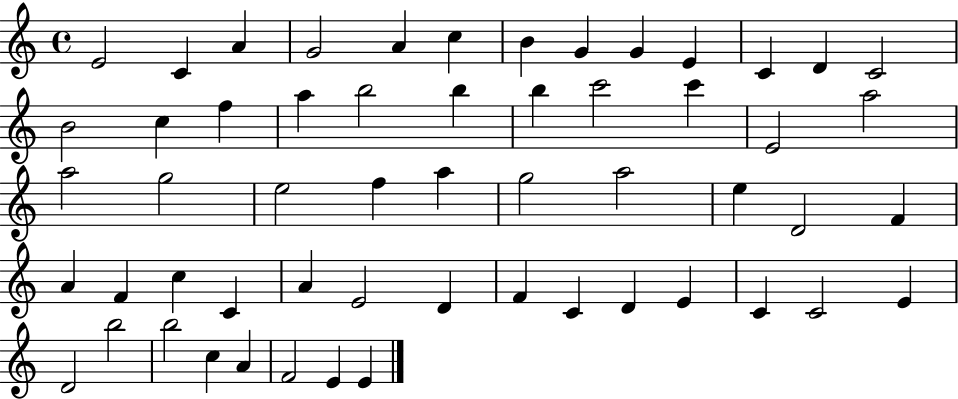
E4/h C4/q A4/q G4/h A4/q C5/q B4/q G4/q G4/q E4/q C4/q D4/q C4/h B4/h C5/q F5/q A5/q B5/h B5/q B5/q C6/h C6/q E4/h A5/h A5/h G5/h E5/h F5/q A5/q G5/h A5/h E5/q D4/h F4/q A4/q F4/q C5/q C4/q A4/q E4/h D4/q F4/q C4/q D4/q E4/q C4/q C4/h E4/q D4/h B5/h B5/h C5/q A4/q F4/h E4/q E4/q